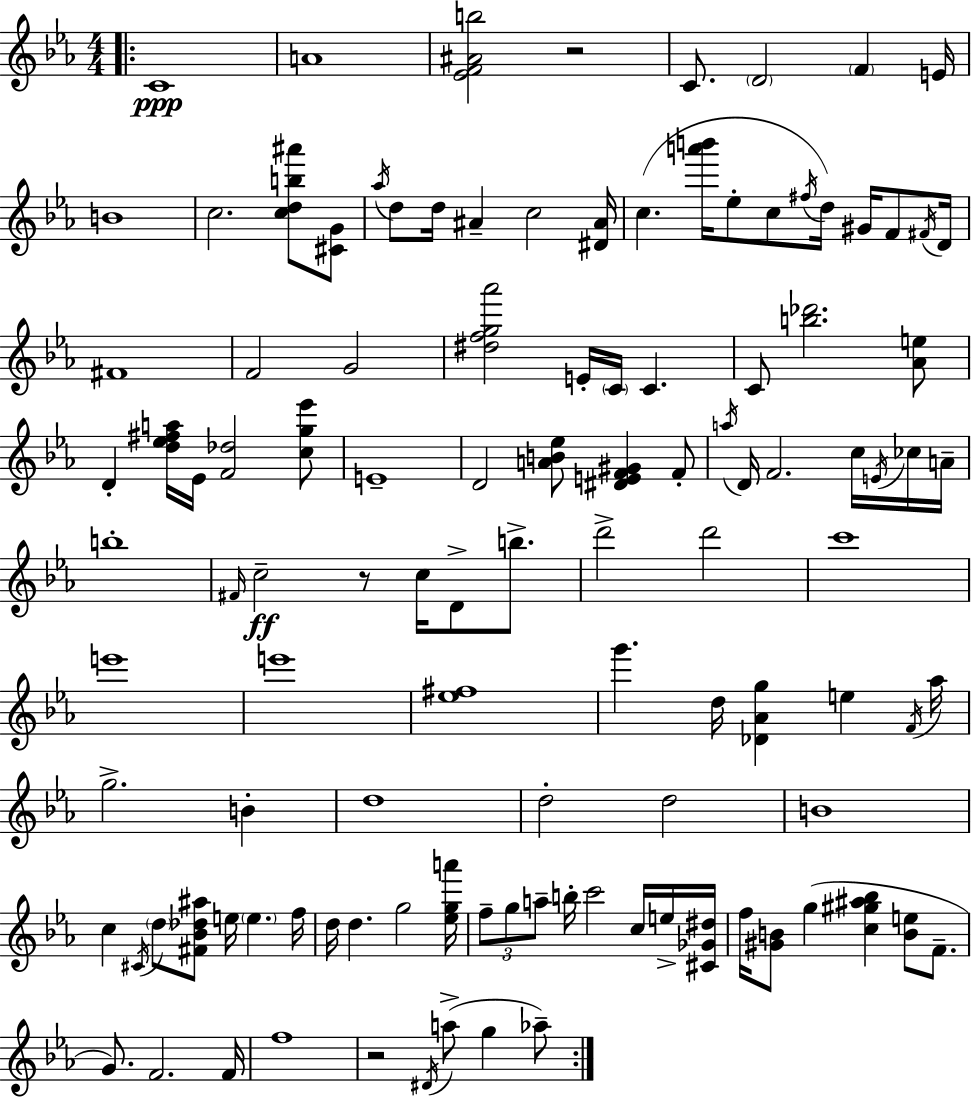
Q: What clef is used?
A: treble